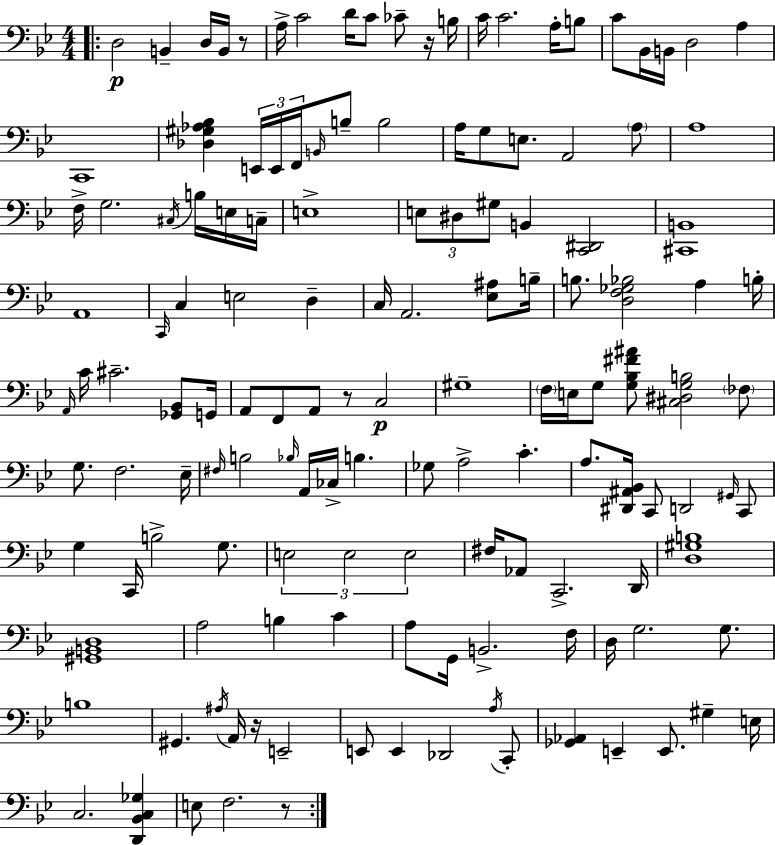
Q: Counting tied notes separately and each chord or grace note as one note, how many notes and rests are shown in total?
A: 140